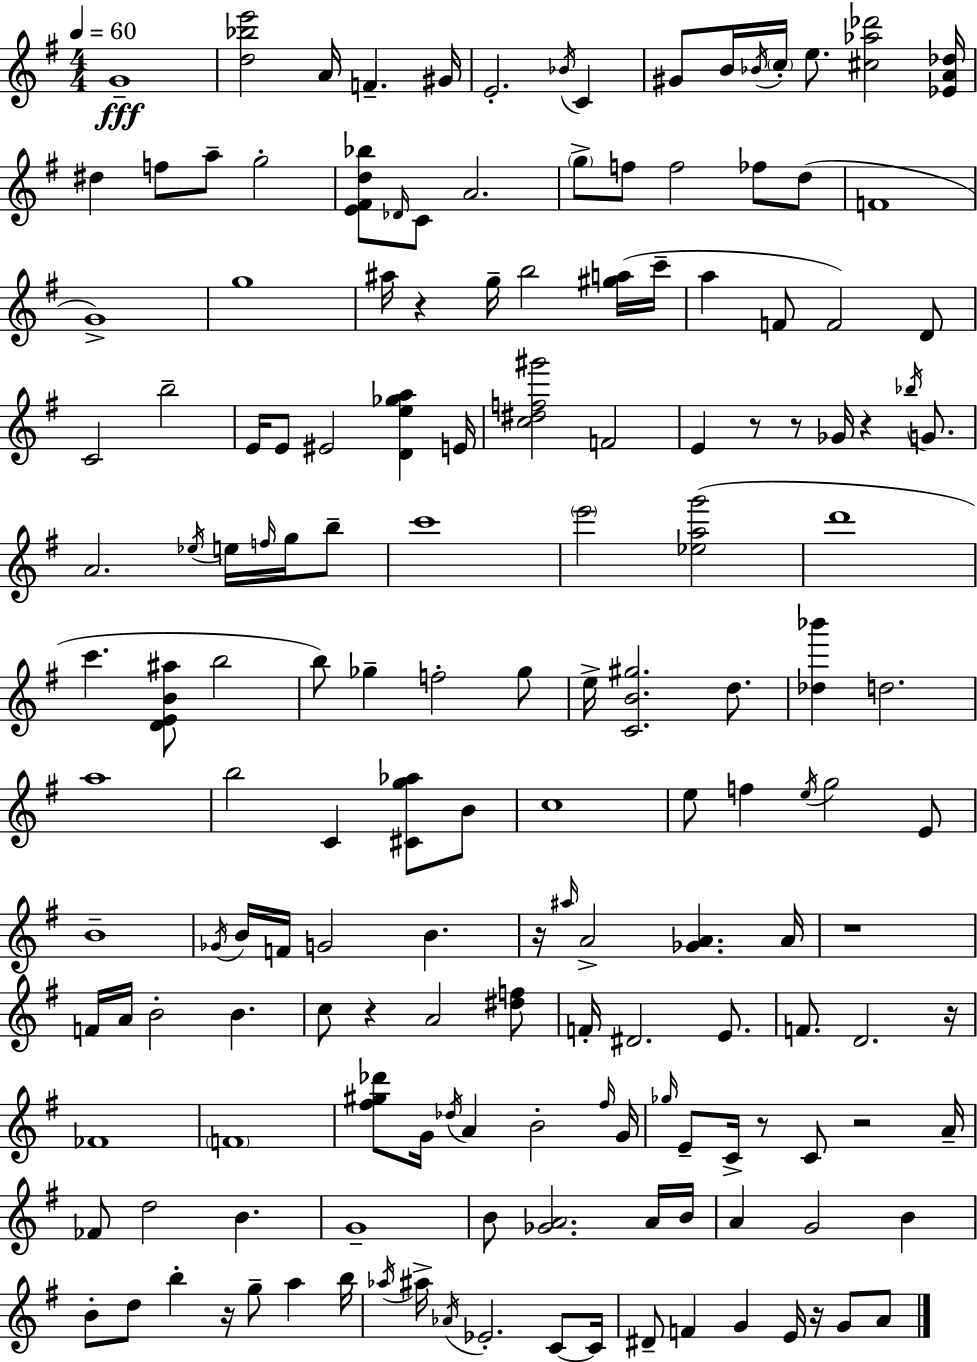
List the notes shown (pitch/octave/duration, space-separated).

G4/w [D5,Bb5,E6]/h A4/s F4/q. G#4/s E4/h. {Bb4/s} C4/q G#4/e B4/s {Bb4/s} C5/s E5/e. [C#5,Ab5,Db6]/h [Eb4,A4,Db5]/s D#5/q F5/e A5/e G5/h [E4,F#4,D5,Bb5]/e {Db4/s} C4/e A4/h. G5/e F5/e F5/h Fb5/e D5/e F4/w G4/w G5/w A#5/s R/q G5/s B5/h [G#5,A5]/s C6/s A5/q F4/e F4/h D4/e C4/h B5/h E4/s E4/e E#4/h [D4,E5,Gb5,A5]/q E4/s [C5,D#5,F5,G#6]/h F4/h E4/q R/e R/e Gb4/s R/q {Bb5/s} G4/e. A4/h. {Eb5/s} E5/s {F5/s} G5/s B5/e C6/w E6/h [Eb5,A5,G6]/h D6/w C6/q. [D4,E4,B4,A#5]/e B5/h B5/e Gb5/q F5/h Gb5/e E5/s [C4,B4,G#5]/h. D5/e. [Db5,Bb6]/q D5/h. A5/w B5/h C4/q [C#4,G5,Ab5]/e B4/e C5/w E5/e F5/q {E5/s} G5/h E4/e B4/w {Gb4/s} B4/s F4/s G4/h B4/q. R/s {A#5/s} A4/h [Gb4,A4]/q. A4/s R/w F4/s A4/s B4/h B4/q. C5/e R/q A4/h [D#5,F5]/e F4/s D#4/h. E4/e. F4/e. D4/h. R/s Fb4/w F4/w [F#5,G#5,Db6]/e G4/s {Db5/s} A4/q B4/h {F#5/s} G4/s {Gb5/s} E4/e C4/s R/e C4/e R/h A4/s Fb4/e D5/h B4/q. G4/w B4/e [Gb4,A4]/h. A4/s B4/s A4/q G4/h B4/q B4/e D5/e B5/q R/s G5/e A5/q B5/s {Ab5/s} A#5/s {Ab4/s} Eb4/h. C4/e C4/s D#4/e F4/q G4/q E4/s R/s G4/e A4/e